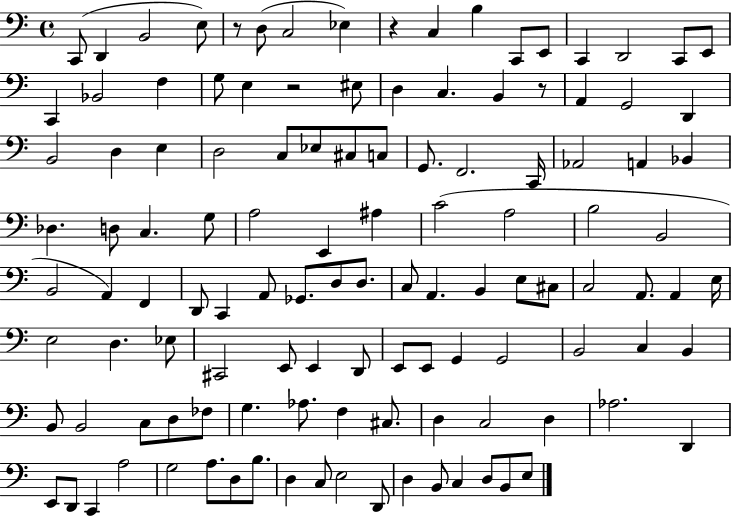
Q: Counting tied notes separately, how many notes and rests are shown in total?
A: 120